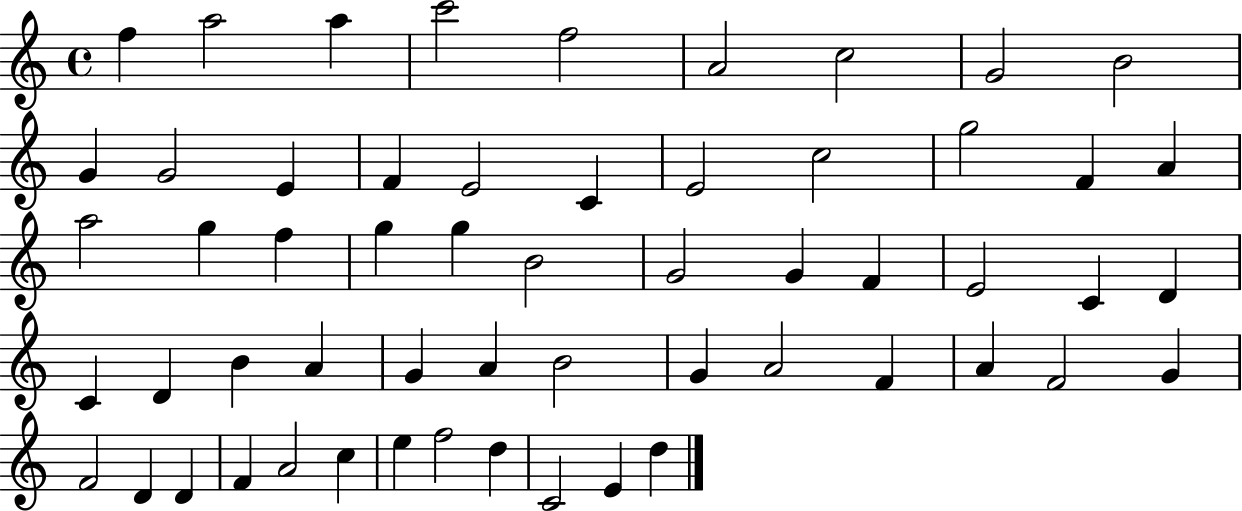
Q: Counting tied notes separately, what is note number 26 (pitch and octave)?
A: B4